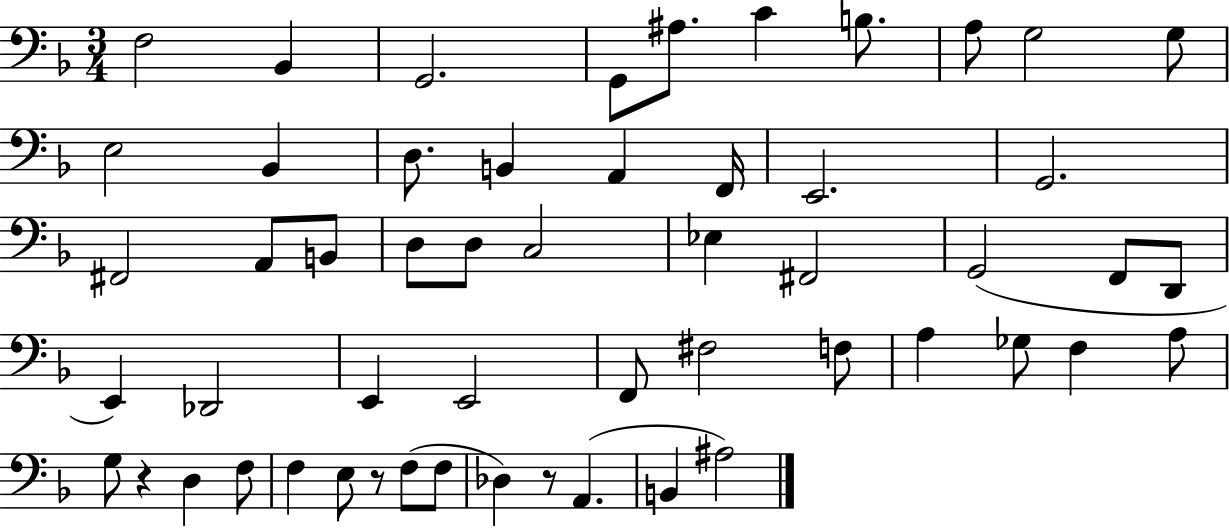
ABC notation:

X:1
T:
M:3/4
L:1/8
K:F clef=bass
F,4 B,,2 | G,,6 | G,, ^A,3/2 C2 =B,3/2 | A, G,4 G, |
E,4 B,,2 | D,3/2 =B,,2 A,,2 F,,/2 | E,,6 | G,,6 |
^F,,4 A,, =B,, | D, D, C,4 | _E,2 ^F,,4 | (G,,4 F,, D,, |
E,,2) _D,,4 | E,,2 E,,4 | F,, ^F,4 =F, | A,2 _G, F,2 A, |
G, z2 D,2 F, | F,2 E, z (F, F, | _D,2) z (A,,3 | =B,,2 ^A,4) |]